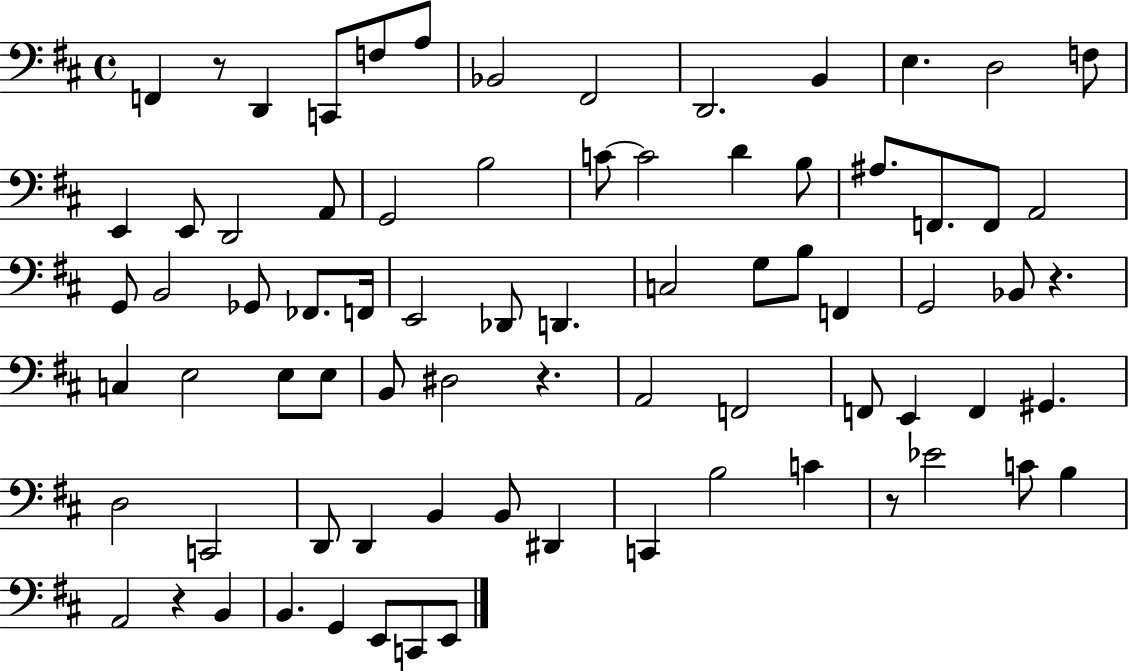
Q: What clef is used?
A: bass